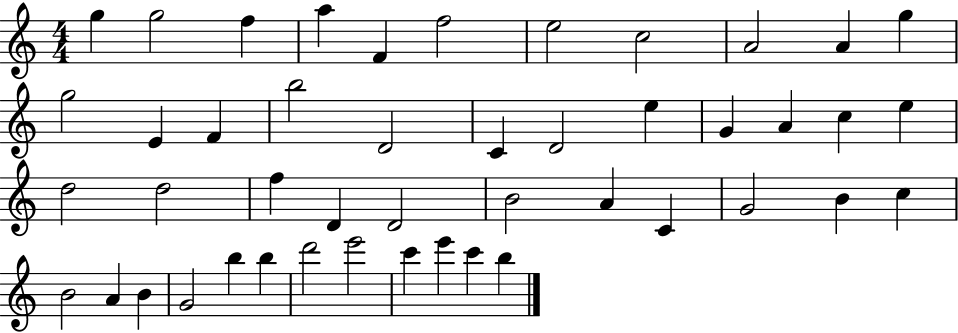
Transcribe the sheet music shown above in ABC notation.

X:1
T:
M:4/4
L:1/8
K:C
g2 g4 f2 | a2 F2 f4 | e4 c4 | A4 A2 g2 |
g4 E2 F2 | b4 D4 | C2 D4 e2 | G2 A2 c2 e2 |
d4 d4 | f2 D2 D4 | B4 A2 C2 | G4 B2 c2 |
B4 A2 B2 | G4 b2 b2 | d'4 e'4 | c'2 e'2 c'2 b2 |]